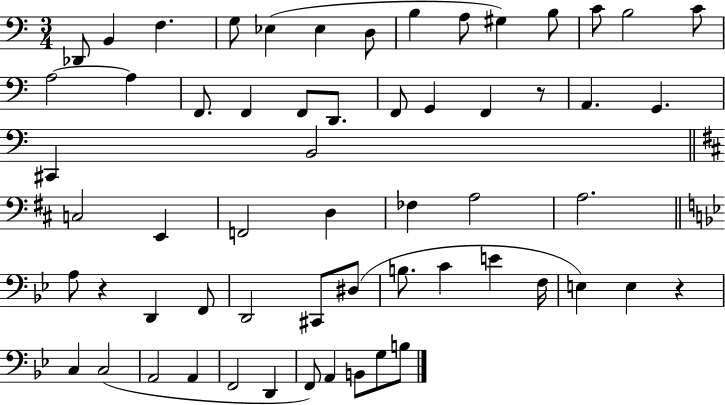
{
  \clef bass
  \numericTimeSignature
  \time 3/4
  \key c \major
  des,8 b,4 f4. | g8 ees4( ees4 d8 | b4 a8 gis4) b8 | c'8 b2 c'8 | \break a2~ a4 | f,8. f,4 f,8 d,8. | f,8 g,4 f,4 r8 | a,4. g,4. | \break cis,4 b,2 | \bar "||" \break \key d \major c2 e,4 | f,2 d4 | fes4 a2 | a2. | \break \bar "||" \break \key g \minor a8 r4 d,4 f,8 | d,2 cis,8 dis8( | b8. c'4 e'4 f16 | e4) e4 r4 | \break c4 c2( | a,2 a,4 | f,2 d,4 | f,8) a,4 b,8 g8 b8 | \break \bar "|."
}